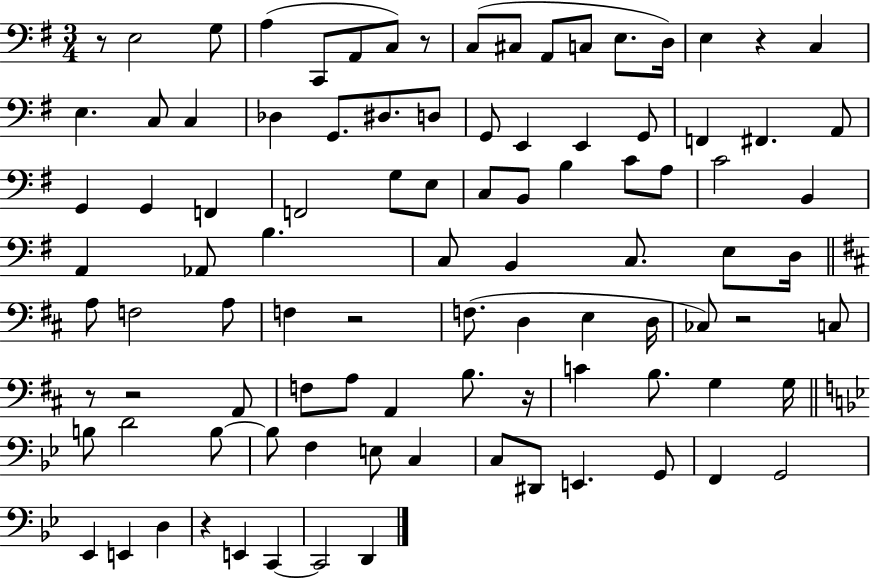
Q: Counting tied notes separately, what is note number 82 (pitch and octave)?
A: Eb2